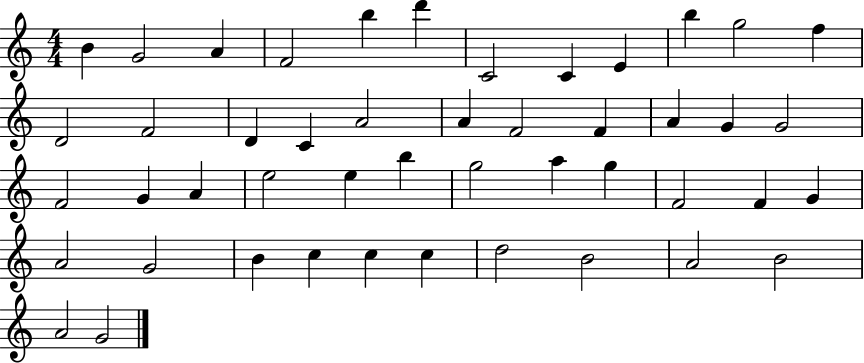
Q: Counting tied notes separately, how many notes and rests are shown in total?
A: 47